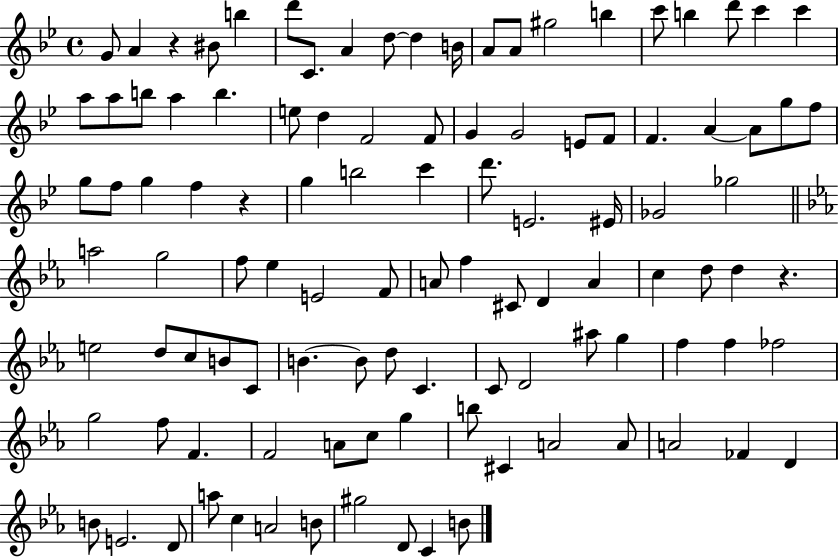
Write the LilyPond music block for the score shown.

{
  \clef treble
  \time 4/4
  \defaultTimeSignature
  \key bes \major
  g'8 a'4 r4 bis'8 b''4 | d'''8 c'8. a'4 d''8~ d''4 b'16 | a'8 a'8 gis''2 b''4 | c'''8 b''4 d'''8 c'''4 c'''4 | \break a''8 a''8 b''8 a''4 b''4. | e''8 d''4 f'2 f'8 | g'4 g'2 e'8 f'8 | f'4. a'4~ a'8 g''8 f''8 | \break g''8 f''8 g''4 f''4 r4 | g''4 b''2 c'''4 | d'''8. e'2. eis'16 | ges'2 ges''2 | \break \bar "||" \break \key ees \major a''2 g''2 | f''8 ees''4 e'2 f'8 | a'8 f''4 cis'8 d'4 a'4 | c''4 d''8 d''4 r4. | \break e''2 d''8 c''8 b'8 c'8 | b'4.~ b'8 d''8 c'4. | c'8 d'2 ais''8 g''4 | f''4 f''4 fes''2 | \break g''2 f''8 f'4. | f'2 a'8 c''8 g''4 | b''8 cis'4 a'2 a'8 | a'2 fes'4 d'4 | \break b'8 e'2. d'8 | a''8 c''4 a'2 b'8 | gis''2 d'8 c'4 b'8 | \bar "|."
}